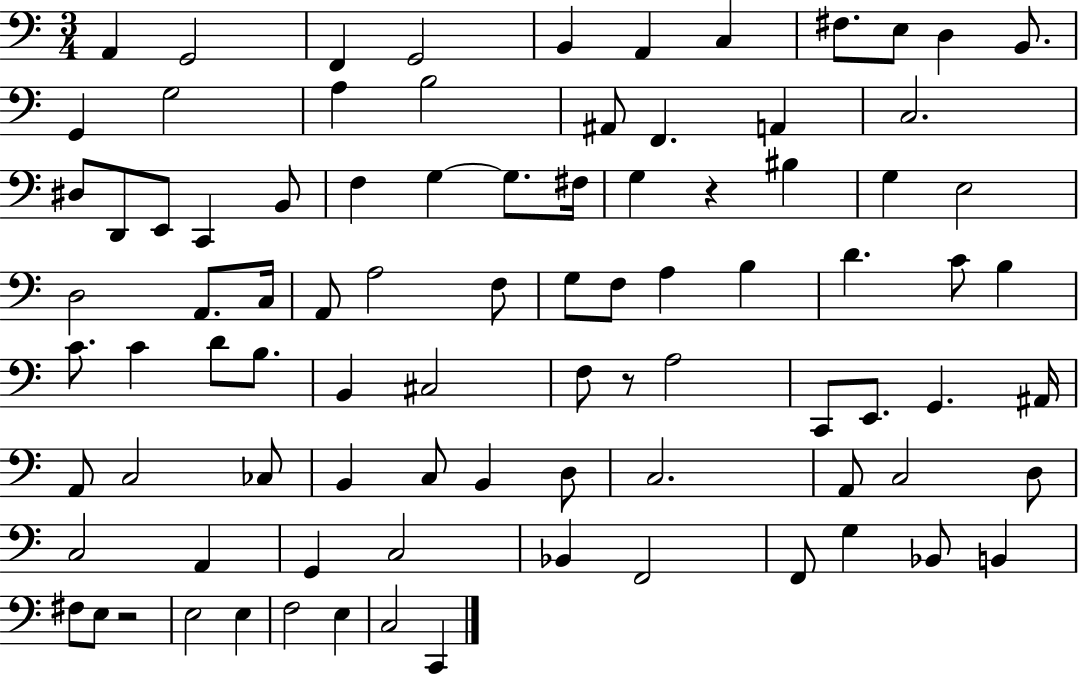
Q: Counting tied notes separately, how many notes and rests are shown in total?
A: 89